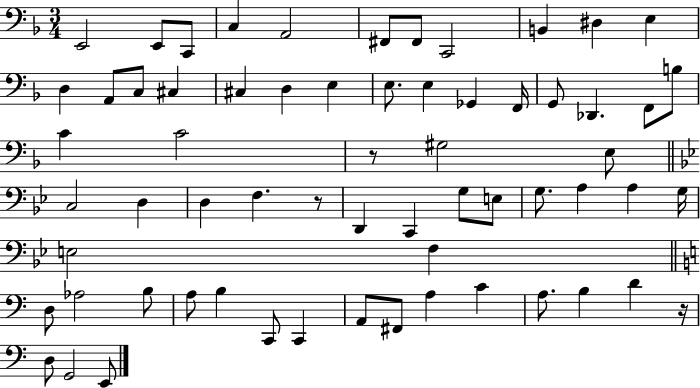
E2/h E2/e C2/e C3/q A2/h F#2/e F#2/e C2/h B2/q D#3/q E3/q D3/q A2/e C3/e C#3/q C#3/q D3/q E3/q E3/e. E3/q Gb2/q F2/s G2/e Db2/q. F2/e B3/e C4/q C4/h R/e G#3/h E3/e C3/h D3/q D3/q F3/q. R/e D2/q C2/q G3/e E3/e G3/e. A3/q A3/q G3/s E3/h F3/q D3/e Ab3/h B3/e A3/e B3/q C2/e C2/q A2/e F#2/e A3/q C4/q A3/e. B3/q D4/q R/s D3/e G2/h E2/e